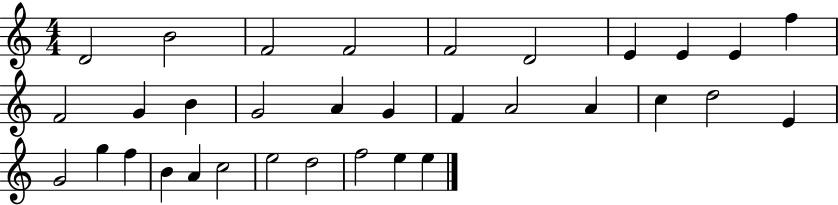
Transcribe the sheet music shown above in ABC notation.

X:1
T:
M:4/4
L:1/8
K:C
D4 B4 | F4 F4 | F4 D4 | E2 E2 E2 f2 |
F4 G2 B2 | G4 A2 G2 | F2 A4 A2 | c2 d4 E2 |
G4 g2 f2 | B2 A2 c4 | e4 d4 | f4 e2 e2 |]